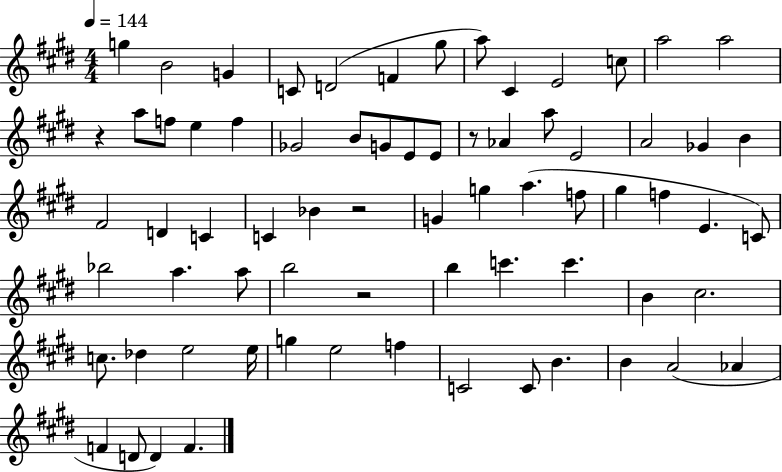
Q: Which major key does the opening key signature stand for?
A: E major